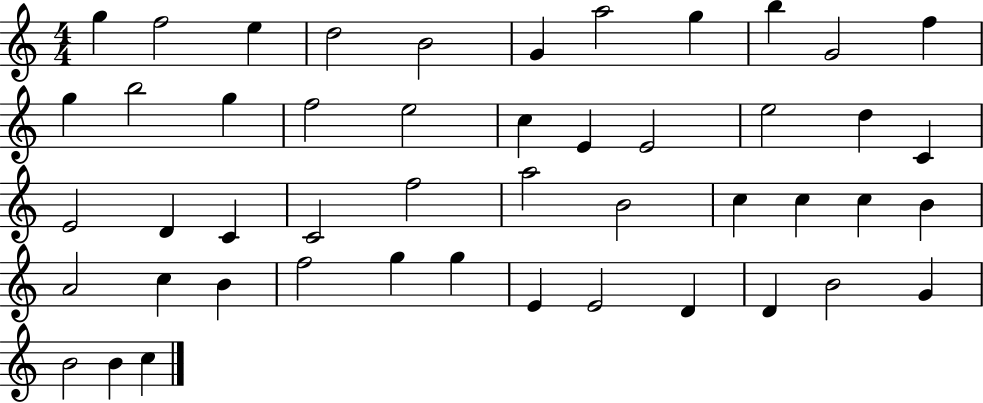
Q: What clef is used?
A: treble